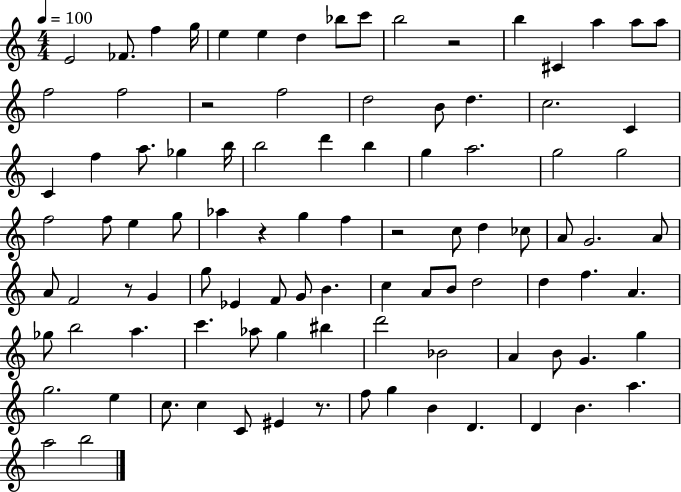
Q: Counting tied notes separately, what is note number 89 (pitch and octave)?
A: A5